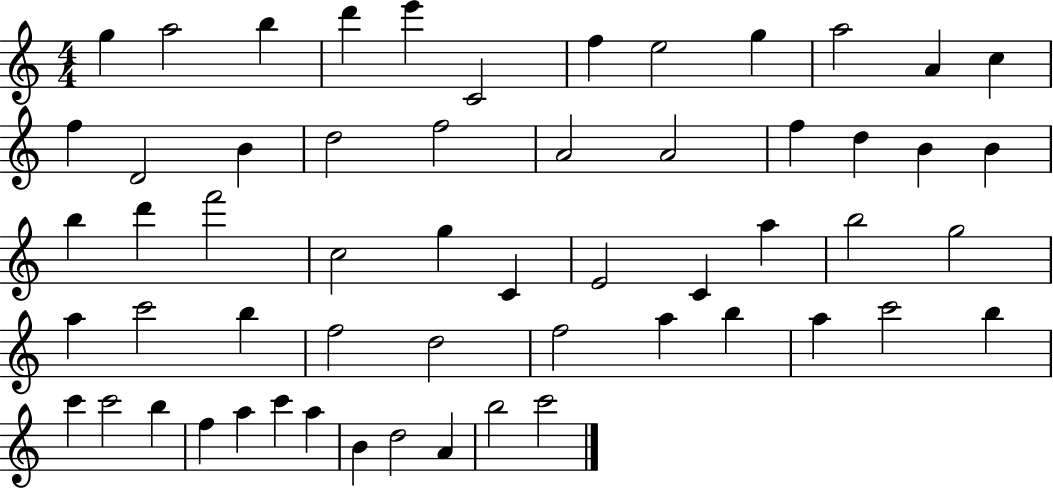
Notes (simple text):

G5/q A5/h B5/q D6/q E6/q C4/h F5/q E5/h G5/q A5/h A4/q C5/q F5/q D4/h B4/q D5/h F5/h A4/h A4/h F5/q D5/q B4/q B4/q B5/q D6/q F6/h C5/h G5/q C4/q E4/h C4/q A5/q B5/h G5/h A5/q C6/h B5/q F5/h D5/h F5/h A5/q B5/q A5/q C6/h B5/q C6/q C6/h B5/q F5/q A5/q C6/q A5/q B4/q D5/h A4/q B5/h C6/h